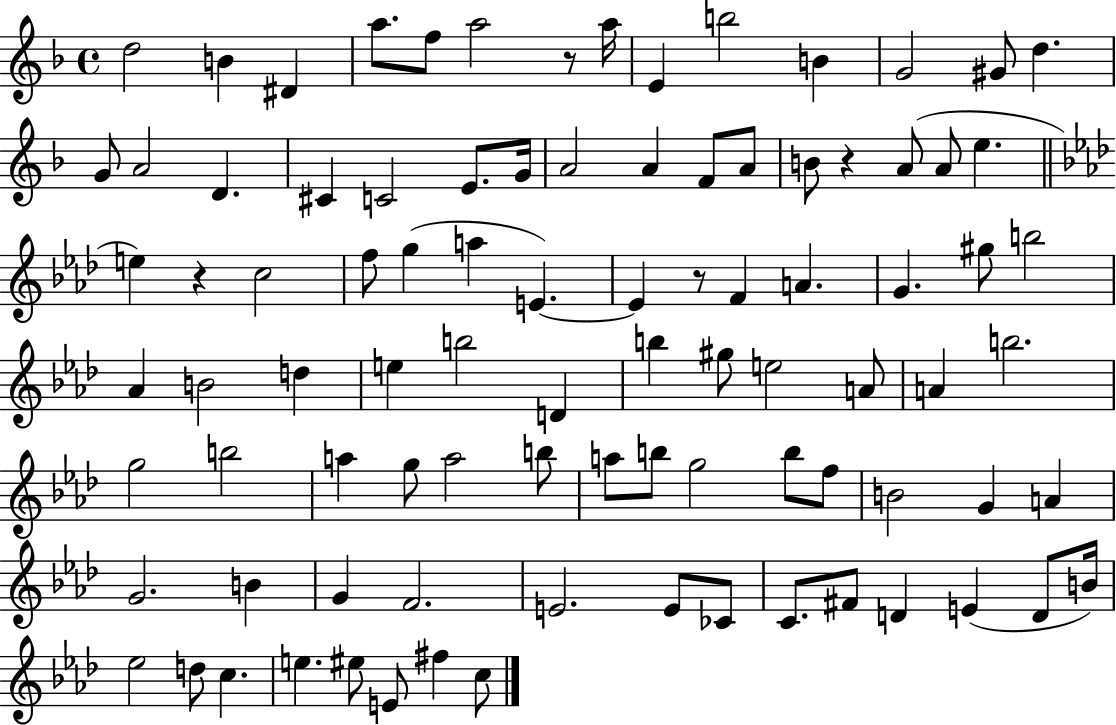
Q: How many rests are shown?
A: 4